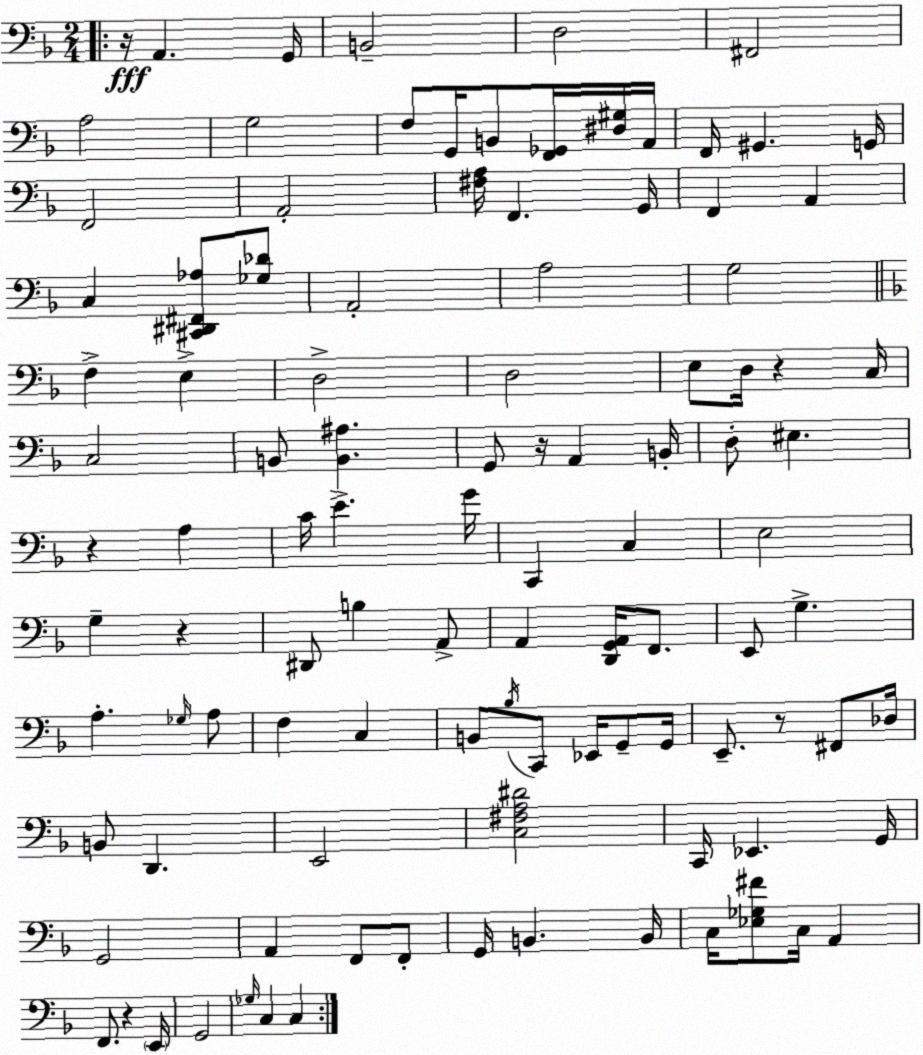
X:1
T:
M:2/4
L:1/8
K:F clef=bass
|: !fff!z/2 A,,3 G,,/2 | !tenuto!=B,,4 | D,4 | ^F,,4 |
A,4 | G,4 | F, G,,/2 =B,, [F,,_G,,]/2 [^D,^G,]/2 A,,/2 | F,,/2 ^G,,3 =G,,/2 |
F,,4 | .A,,4 | [^F,A,]/2 =F,,3 G,,/2 | F,,2 A,,2 |
C,2 [^C,,^D,,^F,,_A,] [_G,_D] | .A,,4 | A,4 | G,4 ||
K:Dm clef=bass
!accent!F,2 !accent!E,2 | !accent!D,4 | D,4 | E, D,/2 z2 C,/2 |
C,4 | =B,, [=B,,^A,]3 | G,, z/2 A,,2 .=B,,/2 | .D, ^E,3 |
z2 A,2 | C/2 !accent!E3 G/2 | C,,2 C,2 | E,4 |
!tenuto!G,2 z2 | ^D,, =B,2 !accent!A,, | A,,2 [D,,G,,A,,]/2 F,,3/2 | E,, !accent!G,3 |
.A,3 {_G,/2} A, | F,2 C,2 | =B,, {/_B,/2} C,, _E,,/2 !tenuto!G,, G,,/2 | !tenuto!E,,3/2 z ^F,, _D,/2 |
=B,, D,,3 | E,,4 | [C,^F,A,^D]4 | C,,/2 _E,,3 G,,/2 |
G,,4 | A,,2 F,, .F,, | G,,/2 =B,,3 =B,,/2 | C,/2 [_E,_G,^F] C,/2 A,,2 |
F,,3/2 z2 E,,/2 | G,,4 | {_G,/2} C,2 C,2 :|